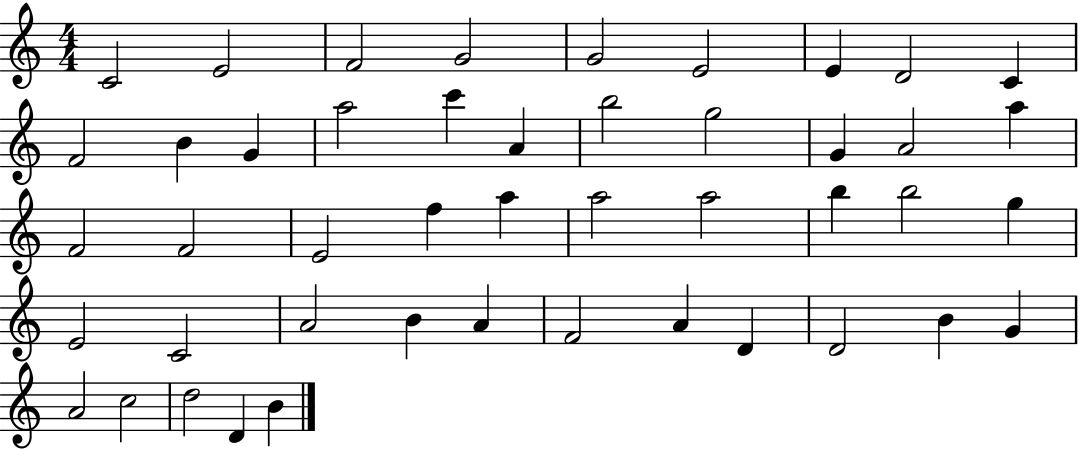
X:1
T:
M:4/4
L:1/8
K:C
C4 E4 | F4 G4 | G4 E4 | E2 D4 C2 |
F4 B2 G2 | a4 c'2 A2 | b4 g4 | G2 A4 a2 |
F4 F4 | E4 f2 a2 | a4 a4 | b2 b4 g2 |
E4 C4 | A4 B2 A2 | F4 A2 D2 | D4 B2 G2 |
A4 c4 | d4 D2 B2 |]